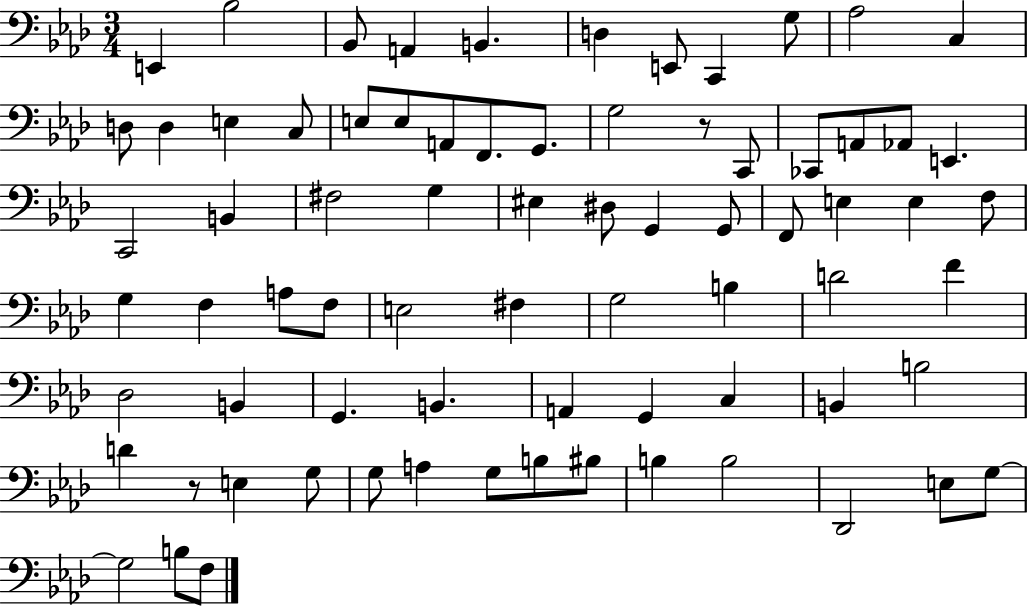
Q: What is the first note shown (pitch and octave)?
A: E2